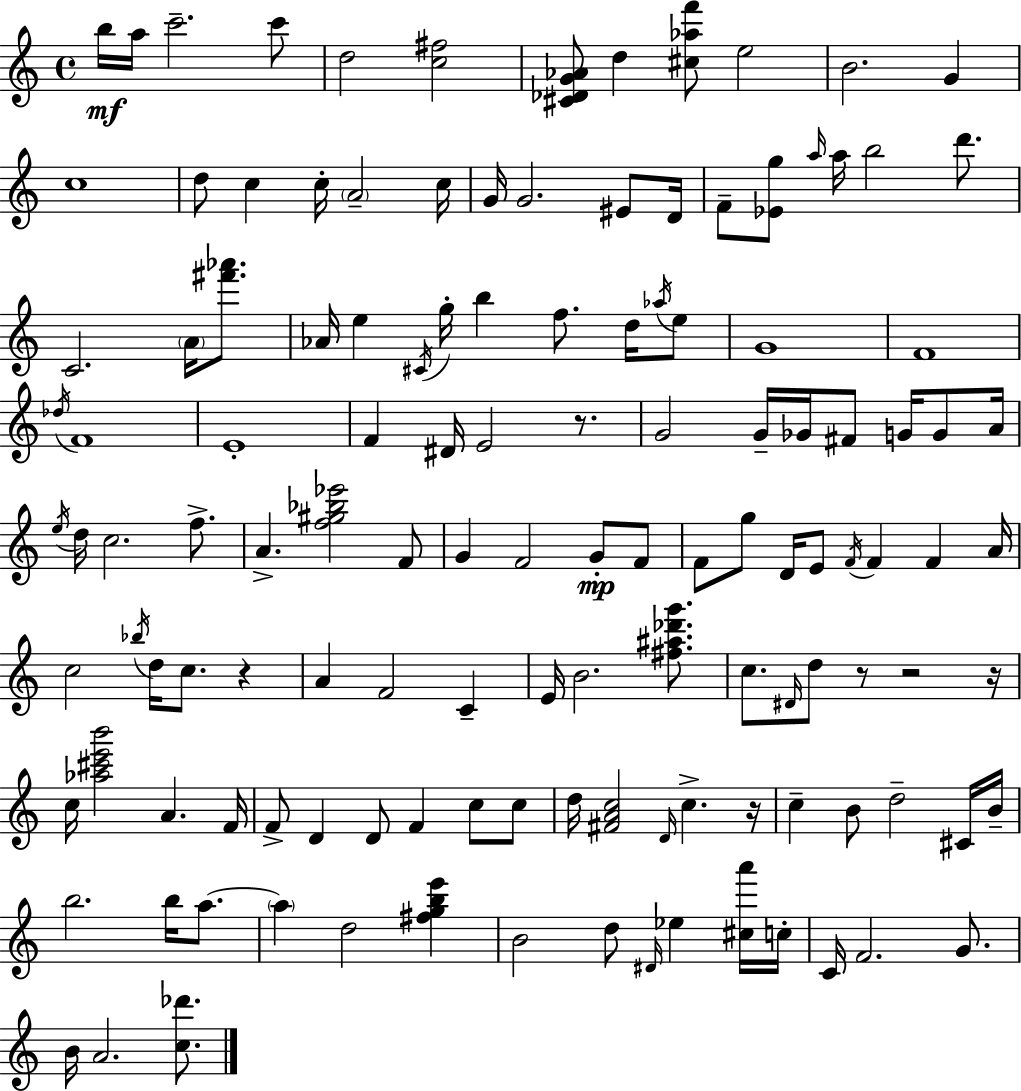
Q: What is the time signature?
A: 4/4